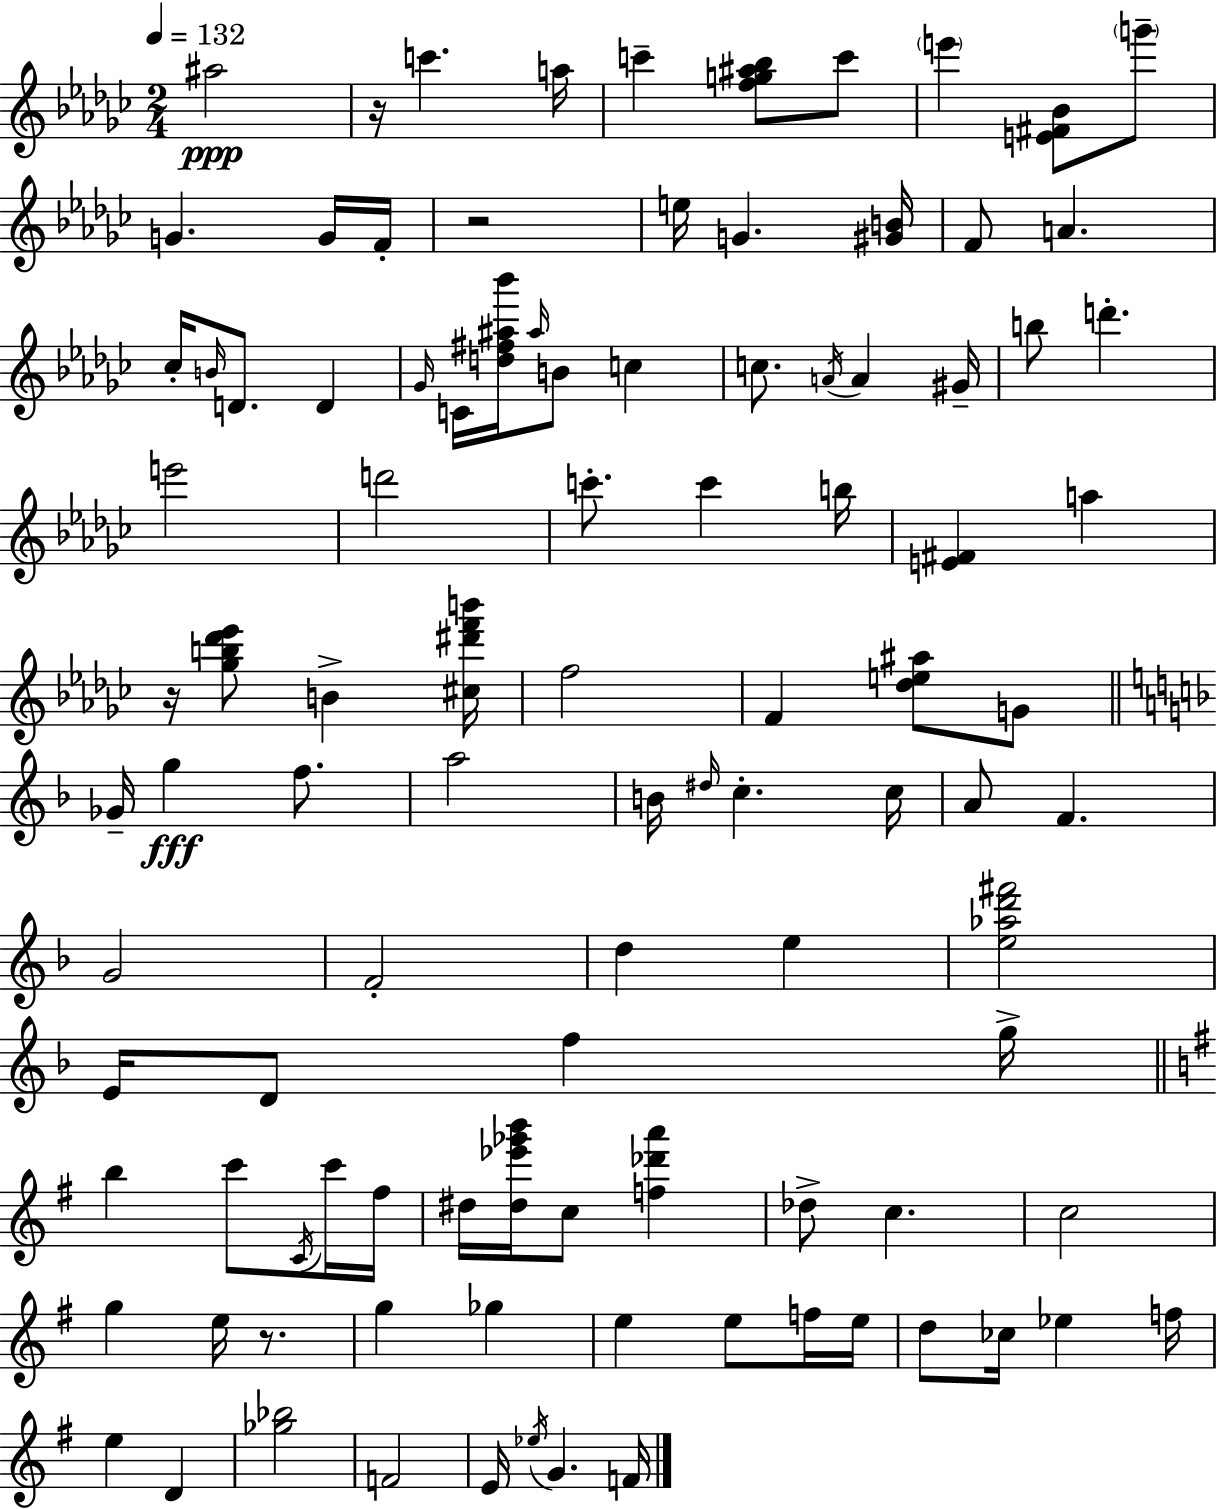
A#5/h R/s C6/q. A5/s C6/q [F5,G5,A#5,Bb5]/e C6/e E6/q [E4,F#4,Bb4]/e G6/e G4/q. G4/s F4/s R/h E5/s G4/q. [G#4,B4]/s F4/e A4/q. Cb5/s {B4/s} D4/e. D4/q {Gb4/s} C4/s [D5,F#5,A#5,Bb6]/s {A#5/s} B4/e C5/q C5/e. {A4/s} A4/q G#4/s B5/e D6/q. E6/h D6/h C6/e. C6/q B5/s [E4,F#4]/q A5/q R/s [Gb5,B5,Db6,Eb6]/e B4/q [C#5,D#6,F6,B6]/s F5/h F4/q [Db5,E5,A#5]/e G4/e Gb4/s G5/q F5/e. A5/h B4/s {D#5/s} C5/q. C5/s A4/e F4/q. G4/h F4/h D5/q E5/q [E5,Ab5,D6,F#6]/h E4/s D4/e F5/q G5/s B5/q C6/e {C4/s} C6/s F#5/s D#5/s [D#5,Eb6,Gb6,B6]/s C5/e [F5,Db6,A6]/q Db5/e C5/q. C5/h G5/q E5/s R/e. G5/q Gb5/q E5/q E5/e F5/s E5/s D5/e Cb5/s Eb5/q F5/s E5/q D4/q [Gb5,Bb5]/h F4/h E4/s {Eb5/s} G4/q. F4/s